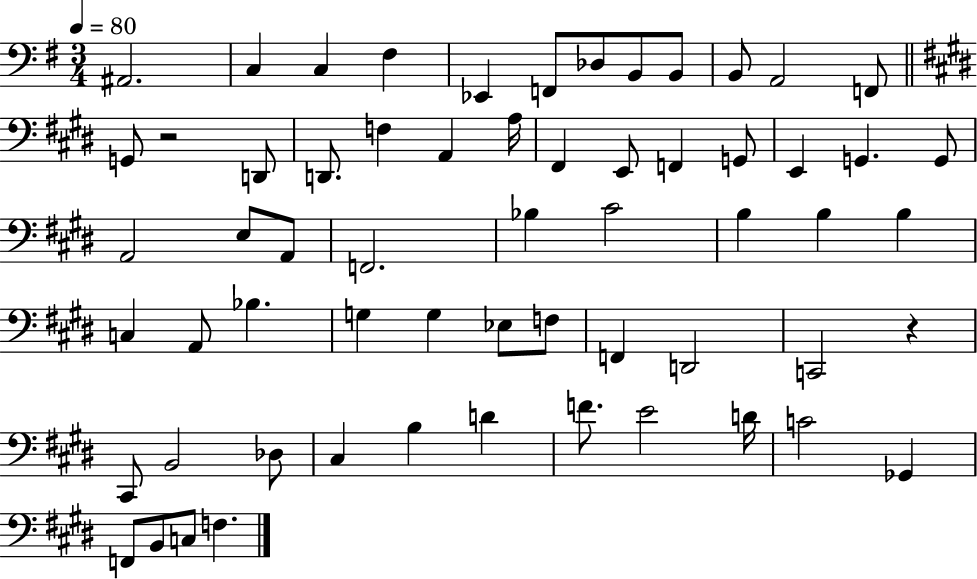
A#2/h. C3/q C3/q F#3/q Eb2/q F2/e Db3/e B2/e B2/e B2/e A2/h F2/e G2/e R/h D2/e D2/e. F3/q A2/q A3/s F#2/q E2/e F2/q G2/e E2/q G2/q. G2/e A2/h E3/e A2/e F2/h. Bb3/q C#4/h B3/q B3/q B3/q C3/q A2/e Bb3/q. G3/q G3/q Eb3/e F3/e F2/q D2/h C2/h R/q C#2/e B2/h Db3/e C#3/q B3/q D4/q F4/e. E4/h D4/s C4/h Gb2/q F2/e B2/e C3/e F3/q.